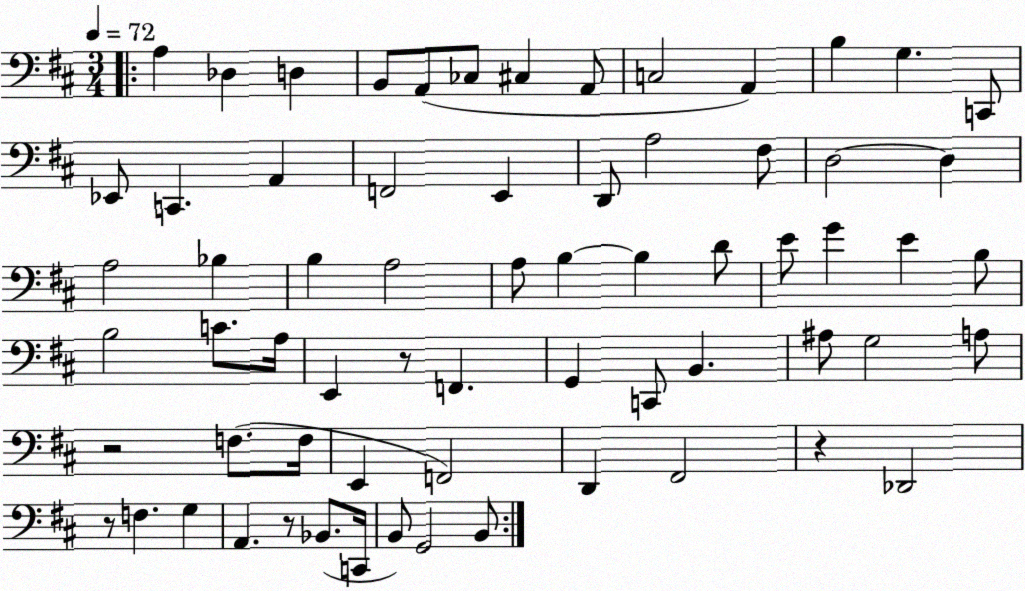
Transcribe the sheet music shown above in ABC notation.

X:1
T:
M:3/4
L:1/8
Q:1/4=72
K:D clef=bass
|: A,2 _D,2 =D,2 | B,, (A,, _C, ^C,2 A,, | =C,4 A,,2) | B,2 G,3 =C,, |
_E,, =C,,3 A,,2 | =F,,4 E,,2 | D,, A,4 F, | D,4- D,2 |
A,4 _B,2 | B,2 A,4 | A, B,2- B,2 D | E G2 E2 B, |
B,4 =C3/2 A,/2 | E,,2 z =F,,3 | G,,2 =C,, B,,3 | ^A, G,4 =A, |
z4 (=F,3/2 =F,/2 | E,,2 =F,,4) | D,,2 F,,4 | z2 _D,,4 |
z =F,3 G,2 | A,,3 z (_B,,3/2 =C,,/2 | B,,) G,,4 B,, :|